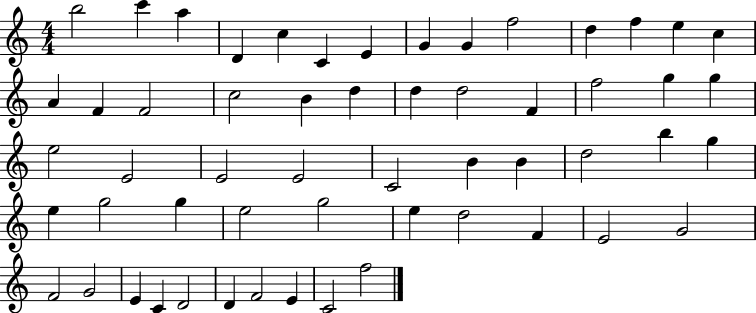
{
  \clef treble
  \numericTimeSignature
  \time 4/4
  \key c \major
  b''2 c'''4 a''4 | d'4 c''4 c'4 e'4 | g'4 g'4 f''2 | d''4 f''4 e''4 c''4 | \break a'4 f'4 f'2 | c''2 b'4 d''4 | d''4 d''2 f'4 | f''2 g''4 g''4 | \break e''2 e'2 | e'2 e'2 | c'2 b'4 b'4 | d''2 b''4 g''4 | \break e''4 g''2 g''4 | e''2 g''2 | e''4 d''2 f'4 | e'2 g'2 | \break f'2 g'2 | e'4 c'4 d'2 | d'4 f'2 e'4 | c'2 f''2 | \break \bar "|."
}